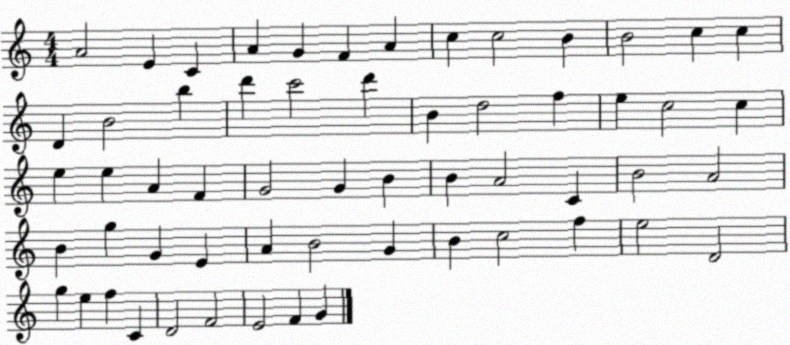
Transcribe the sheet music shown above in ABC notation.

X:1
T:
M:4/4
L:1/8
K:C
A4 E2 C2 | A2 G2 F2 A2 | c2 c4 B2 | B4 c2 c2 |
D2 B4 b2 | d'2 c'4 d'2 | B2 d4 f2 | e2 c4 c2 |
e2 e2 A2 F2 | G4 G2 B2 | B2 A4 C2 | B4 A4 |
B2 g2 G2 E2 | A2 B4 G2 | B2 c4 f2 | e4 D4 |
g2 e2 f2 C2 | D4 F4 | E4 F2 G2 |]